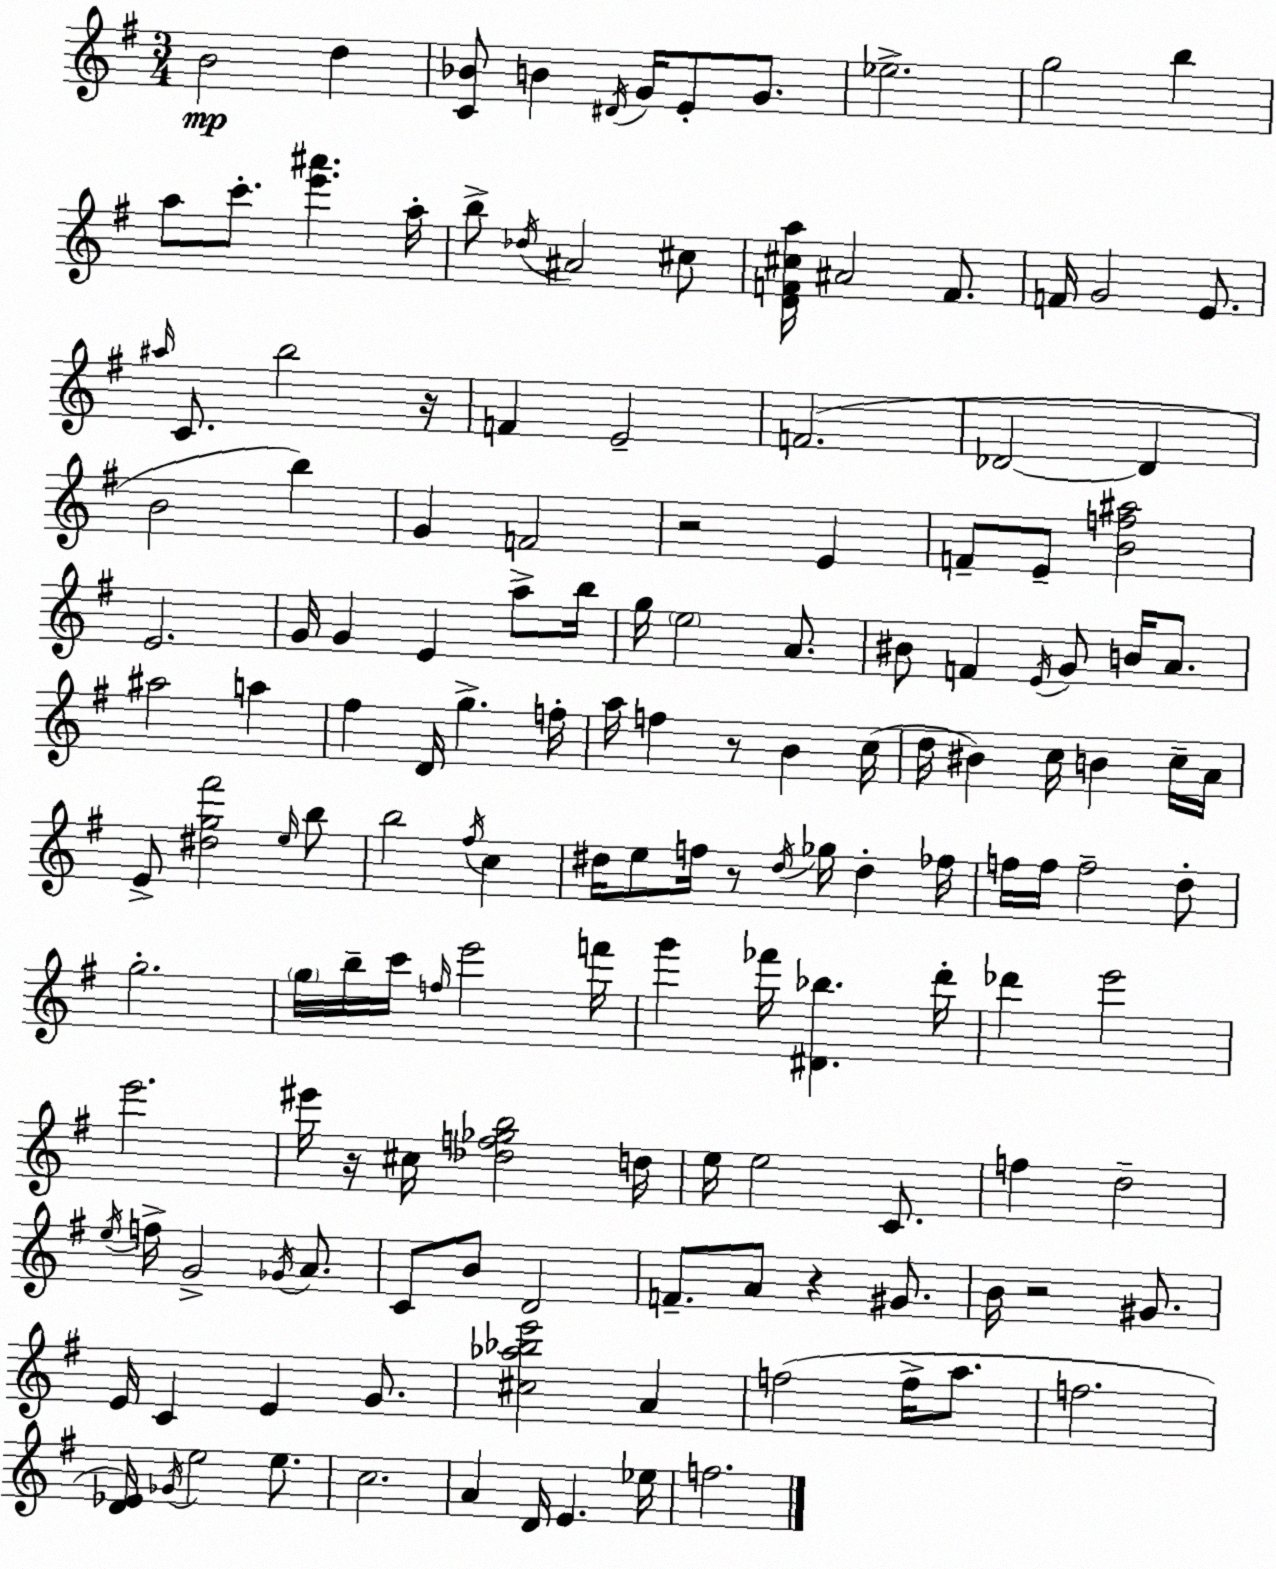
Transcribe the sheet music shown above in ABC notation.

X:1
T:
M:3/4
L:1/8
K:G
!mp!B4 d2 | [C_B] =B2 {/^D/2} G/2 .E G3/2 | !accent!_e6 | g4 b2 |
a .c'3/2 [e'^a']3 .=a/2 | !accent!b {/_d/2} ^A4 ^c | [D=F^ca]/2 ^A4 =F3/2 | =F/2 G4 E3/2 |
{^a/2} C3/2 b4 z/2 | =F2 !tenuto!E4 | (=F6 | _D4- _D2 |
B4 b2) | G2 =F4 | z4 E2 | !tenuto!=F !tenuto!E [B=f^a]4 |
E6 | G/2 G2 E2 !accent!a b/2 | g/2 e4 A3/2 | ^B =F2 {/E/2} G =B/2 A3/2 |
^a4 =a2 | f2 D/2 !accent!g3 .=f/2 | a/2 =f2 z B2 (c/2 | d/2 ^B2) c/2 =B2 !tenuto!c/2 A/2 |
!accent!E [^dgf']4 {e/2} b | b4 {/f/2} c2 | ^d/2 e =f/2 z {/^d/2} _g/2 .^d2 _f/2 | =f/2 =f/2 !tenuto!=f4 .d |
.g6 | g/2 !tenuto!b/2 c'/2 {=f/2} e'4 =f'/2 | g'2 _f'/2 [^D_b]3 .=d'/2 | _d'2 e'4 |
e'6 | ^e'/2 z/2 ^c/2 [_d=f_gb]4 =d/2 | e/2 e4 C3/2 | =f2 !tenuto!d4 |
{/e/2} !accent!=f/2 !accent!G4 {/_G/2} A3/2 | C B D4 | !tenuto!=F3/2 A z2 ^G3/2 | B/2 z4 ^G3/2 |
E/2 C2 E2 G3/2 | [^c_a_be']4 =A2 | (=f4 !accent!=f/2 a3/2 | =f6 |
[D_E]/2) {/_G/2} =e4 =e3/2 | c6 | A2 D/2 E3 _e/2 | =f6 |]